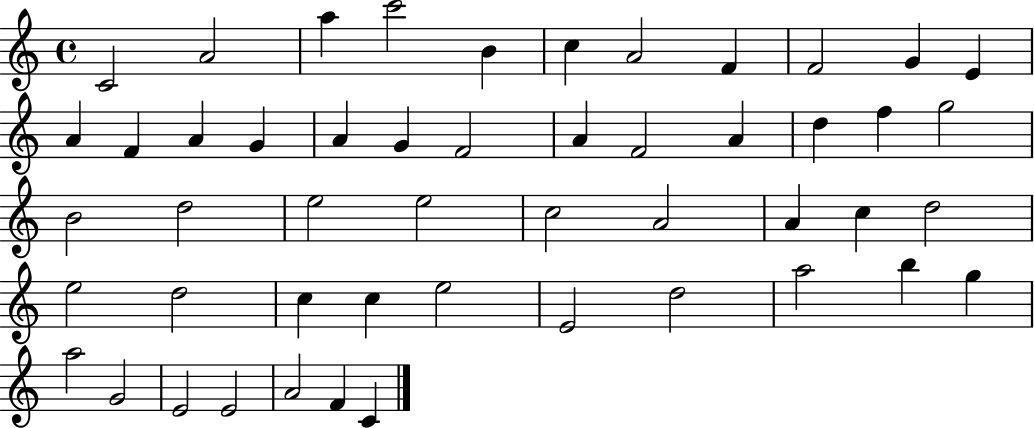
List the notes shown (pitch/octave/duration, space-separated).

C4/h A4/h A5/q C6/h B4/q C5/q A4/h F4/q F4/h G4/q E4/q A4/q F4/q A4/q G4/q A4/q G4/q F4/h A4/q F4/h A4/q D5/q F5/q G5/h B4/h D5/h E5/h E5/h C5/h A4/h A4/q C5/q D5/h E5/h D5/h C5/q C5/q E5/h E4/h D5/h A5/h B5/q G5/q A5/h G4/h E4/h E4/h A4/h F4/q C4/q